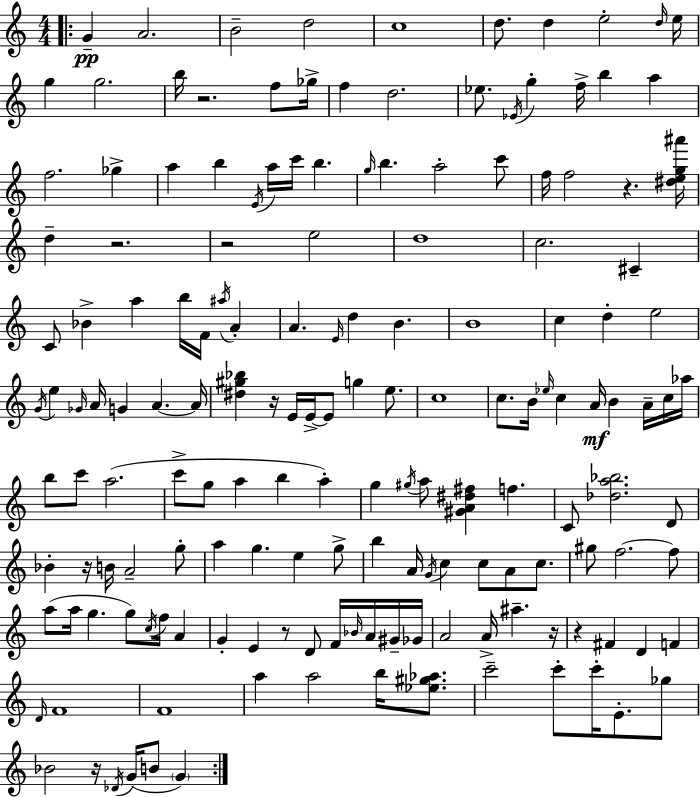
X:1
T:
M:4/4
L:1/8
K:C
|: !pp!!tenuto!G2 A6 | !tenuto!B4 d4 | c8 | d3/2 d2 .e4 {d/2} e/2 |
g2 g6 | b/2 z6 f !accent!_g/2 | f2 d6 | _e3/2 {/_E/2} .g2 !accent!f/2 b2 a2 |
f6 !accent!_g2 | a2 b2 {/E/2} a/2 c'/2 b3 | {g/2} b3 .a4 c' | f/2 f4 z3 [^deg^a']/2 |
!tenuto!d2 z6 | z4 e4 | d8 | c6 !tenuto!^C2 |
C !accent!_B2 a2 =b/2 F/2 {/^a/2} .=A2 | A3 {E/2} d2 B3 | B8 | c2 .d2 e4 |
{/G/2} e2 {_G/2} A/2 =G2 A3- A/2 | [^d^g_b]2 z/2 E/2 !accent!E/2- E =g2 e3/2 | c8 | c3/2 B/2 {_e/2} c2 !mf!A/2 B2 !tenuto!A/2 c/2 _a/2 |
b c' (a6 | !accent!c' g a2 b2 .a2) | g2 {/^g/2} a [^GA^d^f]2 =f3 | C [_da_b]6 =D |
._B2 z/2 =B/2 !tenuto!A4 .g | a2 g3 e2 !accent!g | b2 A/2 {/G/2} c2 c A c3/2 | ^g f6- f |
(a a/2 g3 g) {/c/2} f/2 A2 | .G2 E2 z D F/2 {_B/2} A/2 !tenuto!^G/2 _G/2 | A4 !accent!A/2 !tenuto!^a3 z/2 | z2 ^F2 D2 =F2 |
{D/2} F8 | F8 | a2 a4 b/2 [_e^g_a]3/2 | !tenuto!c'4 .c' .c'/2 .E3/2 _g |
_B4 z/2 {/_D/2} (G/2 =B G2) :|